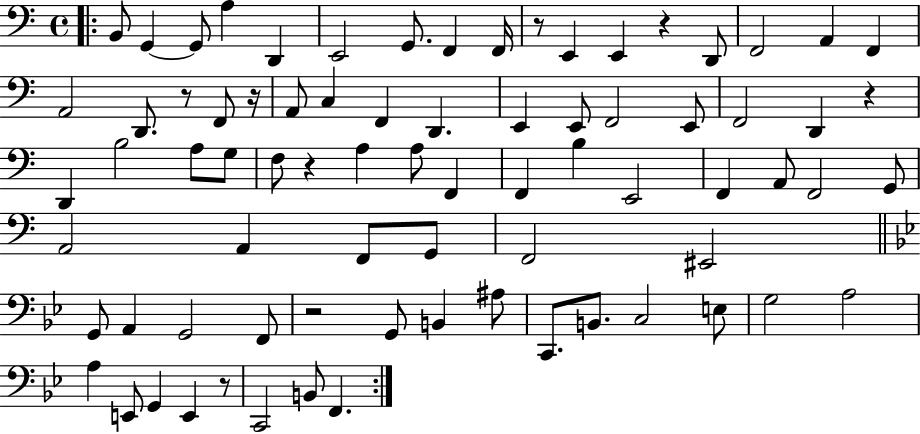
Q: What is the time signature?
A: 4/4